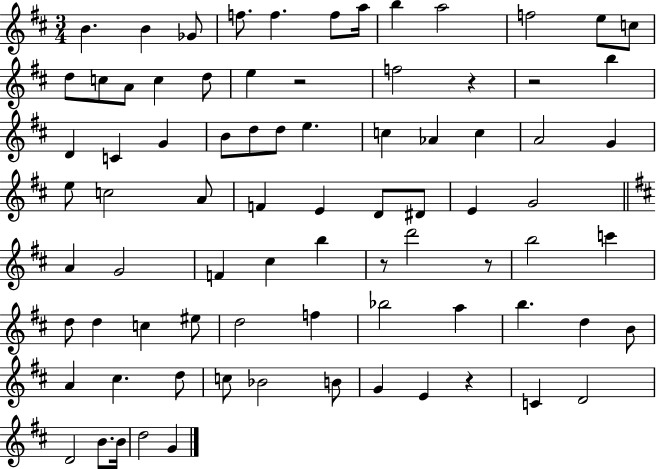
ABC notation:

X:1
T:
M:3/4
L:1/8
K:D
B3 B2 _G | =f3/2 =f3 =f a/2 | b2 a4 | =f4 e =c |
d =c A =c2 d | e2 z4 | =f4 z2 | z4 b2 |
D2 =C2 G2 | B d d e3 | =c2 _A2 =c2 | A4 G2 |
e =c4 A | =F2 E2 D ^D | E2 G4 ||
K:D
A2 G4 | =F2 c2 b2 | z d'4 z | b4 =c'2 |
d d2 =c2 ^e | d4 =f2 | _b4 a2 | b3 d2 B |
A2 c3 d | =c _B4 =B | G2 E2 z2 | =C2 D4 |
D4 B3/2 B/2 | d4 G2 |]